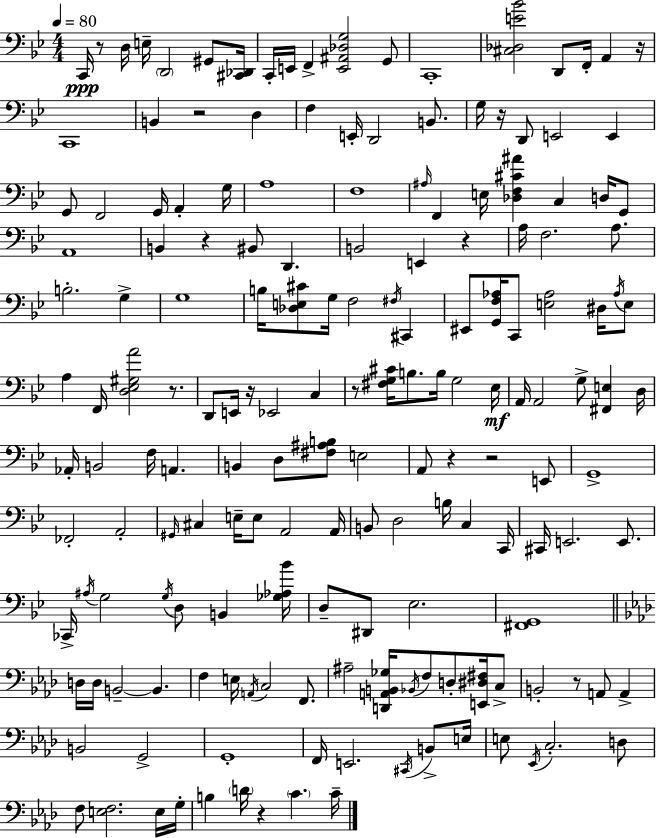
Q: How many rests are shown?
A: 13